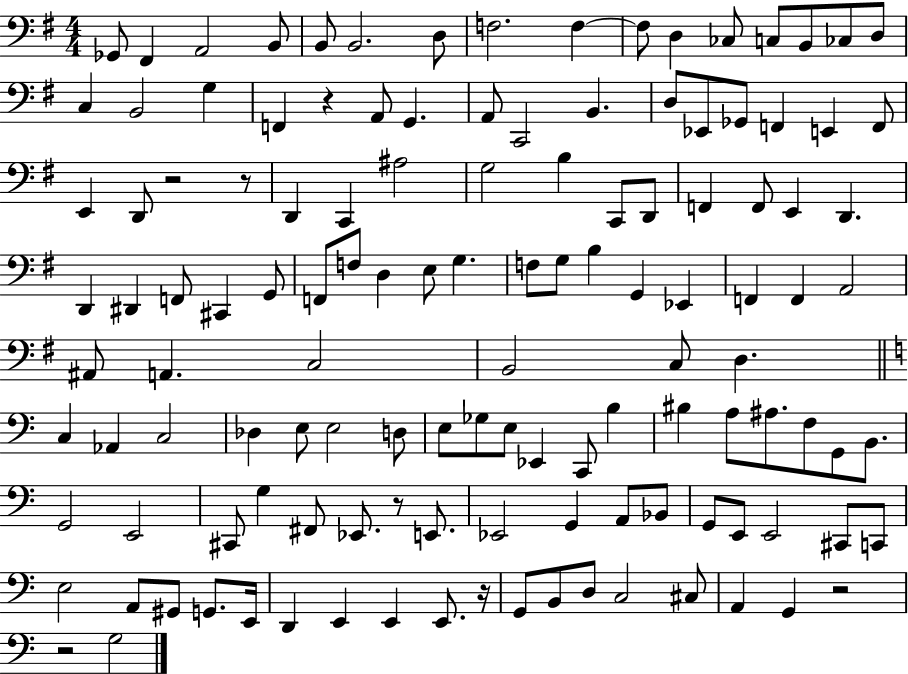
X:1
T:
M:4/4
L:1/8
K:G clef=bass
_G,, F,,2 A,,4 B,, | B,, B,,6 D, | =F,6 =F,2- | =F, D,2 _C, =C, B,, _C, D, |
C,2 B,,4 G,2 | =F,,2 z2 A,, G,,3 | A,, C,,4 B,,3 | D, _E,, _G,, =F,,2 =E,,2 =F,, |
E,,2 D,, z4 z | D,,2 C,,2 ^A,4 | G,4 B,2 C,, D,, | =F,,2 =F,, E,,2 D,,3 |
D,,2 ^D,,2 =F,, ^C,,2 G,, | =F,, =F, D,2 E, G,3 | =F, G, B,2 G,,2 _E,,2 | =F,,2 =F,,2 A,,4 |
^A,, =A,,3 C,4 | B,,4 C, D,3 ||
K:C clef=bass
C,2 _A,,2 C,4 | _D,2 E, E,4 =D, | E, _G, E, _E,,2 C,, B,2 | ^B,2 A, ^A,3/2 F, G,, =B,,3/2 |
G,,4 E,,4 | ^C,, G,2 ^F,, _E,,3/2 z =E,,3/2 | _E,,4 G,,2 A,, _B,, | G,, E,, E,,4 ^C,, =C,, |
E,4 A,, ^G,, =G,,3/2 E,,/2 | D,,2 E,,2 E,,2 E,,3/2 z/2 | G,, B,, D, C,4 ^C, | A,,2 G,,2 z4 |
z4 G,4 |]